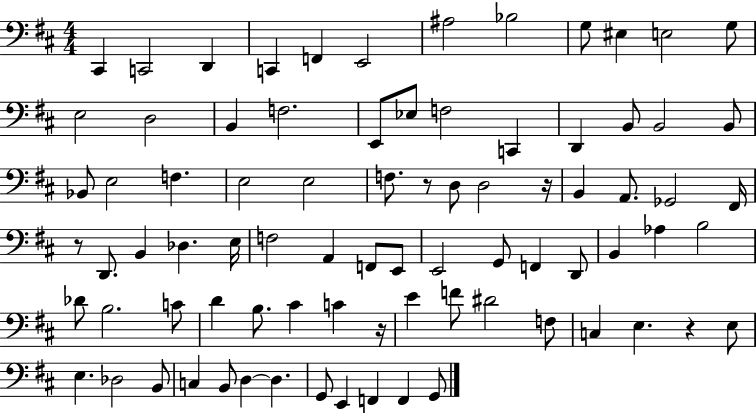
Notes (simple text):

C#2/q C2/h D2/q C2/q F2/q E2/h A#3/h Bb3/h G3/e E#3/q E3/h G3/e E3/h D3/h B2/q F3/h. E2/e Eb3/e F3/h C2/q D2/q B2/e B2/h B2/e Bb2/e E3/h F3/q. E3/h E3/h F3/e. R/e D3/e D3/h R/s B2/q A2/e. Gb2/h F#2/s R/e D2/e. B2/q Db3/q. E3/s F3/h A2/q F2/e E2/e E2/h G2/e F2/q D2/e B2/q Ab3/q B3/h Db4/e B3/h. C4/e D4/q B3/e. C#4/q C4/q R/s E4/q F4/e D#4/h F3/e C3/q E3/q. R/q E3/e E3/q. Db3/h B2/e C3/q B2/e D3/q D3/q. G2/e E2/q F2/q F2/q G2/e